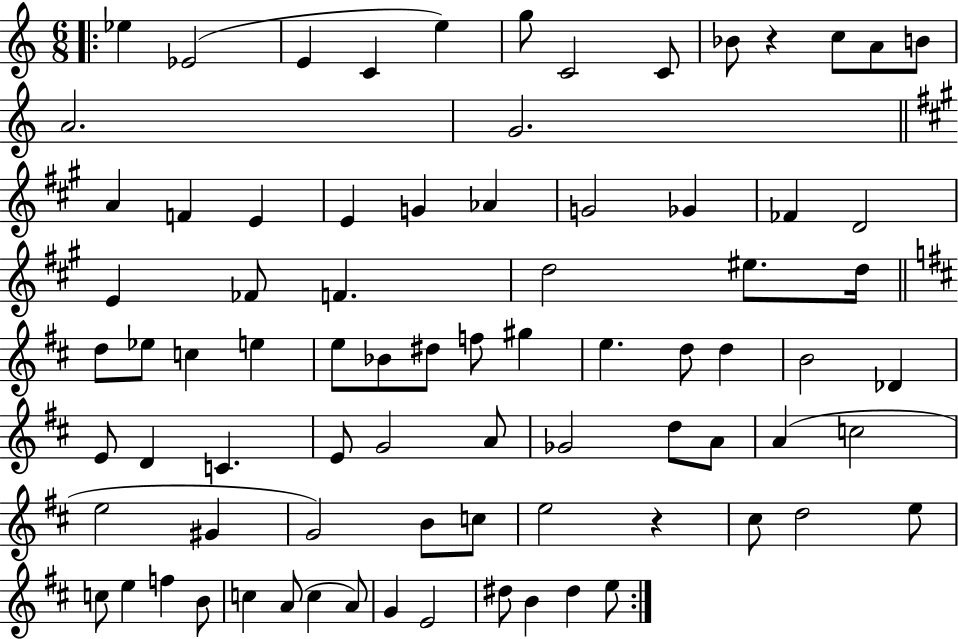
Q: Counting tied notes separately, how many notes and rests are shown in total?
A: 80